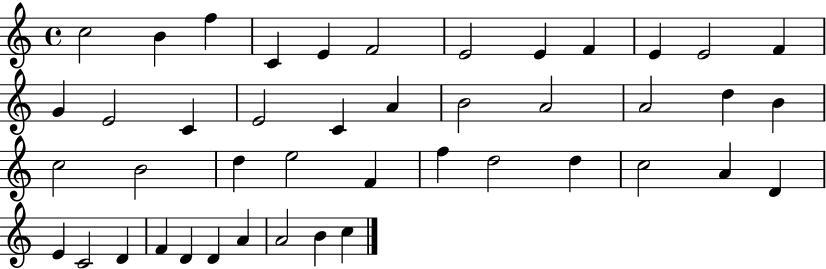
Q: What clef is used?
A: treble